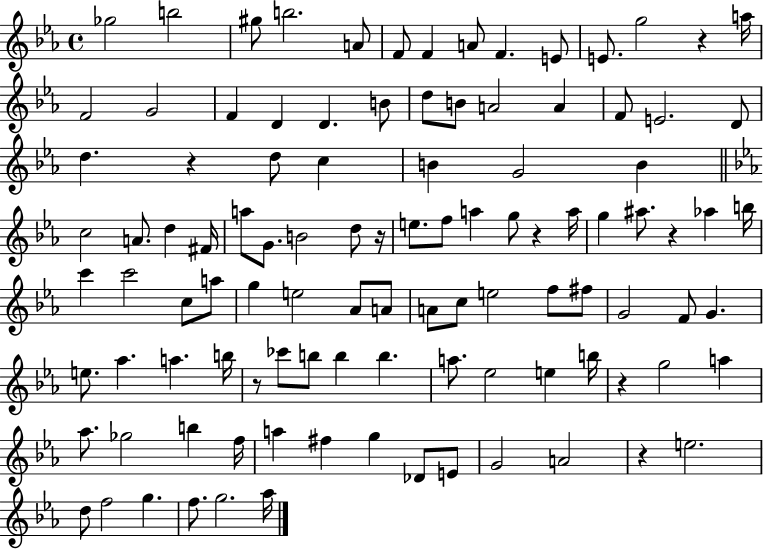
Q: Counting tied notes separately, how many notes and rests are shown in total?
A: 105